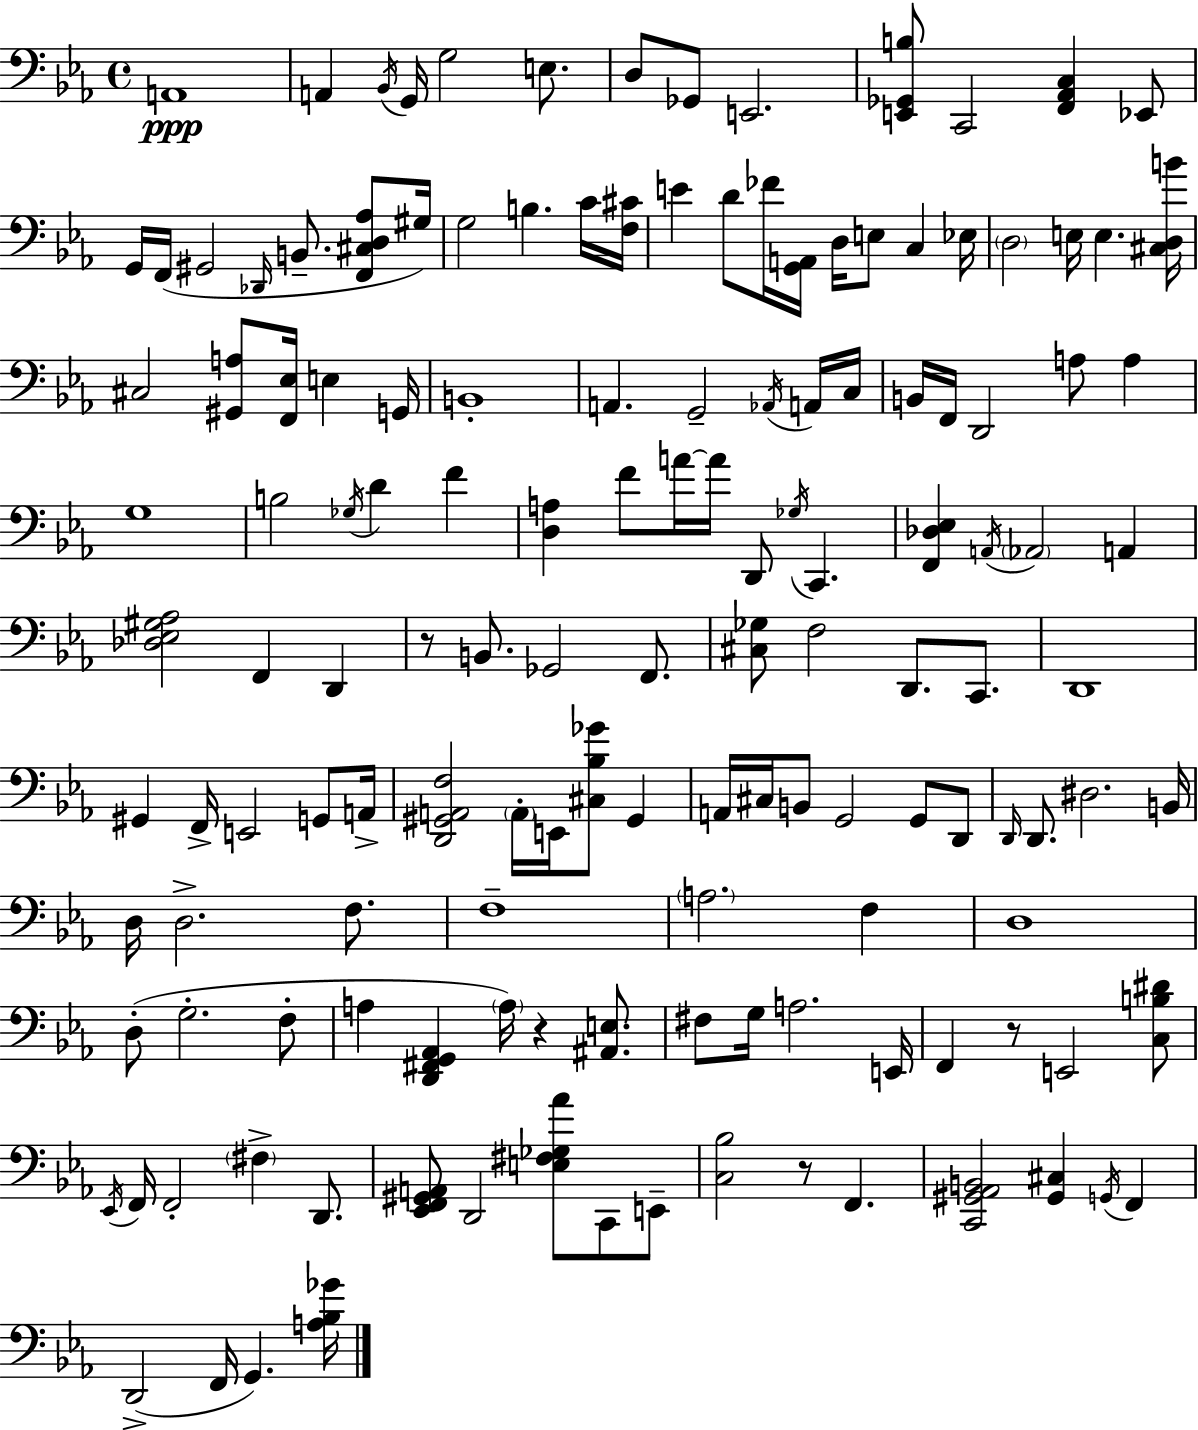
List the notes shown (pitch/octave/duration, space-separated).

A2/w A2/q {Bb2/s} G2/s G3/h E3/e. D3/e Gb2/e E2/h. [E2,Gb2,B3]/e C2/h [F2,Ab2,C3]/q Eb2/e G2/s F2/s G#2/h {Db2/s} B2/e. [F2,C#3,D3,Ab3]/e G#3/s G3/h B3/q. C4/s [F3,C#4]/s E4/q D4/e Fb4/s [G2,A2]/s D3/s E3/e C3/q Eb3/s D3/h E3/s E3/q. [C#3,D3,B4]/s C#3/h [G#2,A3]/e [F2,Eb3]/s E3/q G2/s B2/w A2/q. G2/h {Ab2/s} A2/s C3/s B2/s F2/s D2/h A3/e A3/q G3/w B3/h {Gb3/s} D4/q F4/q [D3,A3]/q F4/e A4/s A4/s D2/e {Gb3/s} C2/q. [F2,Db3,Eb3]/q {A2/s} Ab2/h A2/q [Db3,Eb3,G#3,Ab3]/h F2/q D2/q R/e B2/e. Gb2/h F2/e. [C#3,Gb3]/e F3/h D2/e. C2/e. D2/w G#2/q F2/s E2/h G2/e A2/s [D2,G#2,A2,F3]/h A2/s E2/s [C#3,Bb3,Gb4]/e G#2/q A2/s C#3/s B2/e G2/h G2/e D2/e {D2/s} D2/e. D#3/h. B2/s D3/s D3/h. F3/e. F3/w A3/h. F3/q D3/w D3/e G3/h. F3/e A3/q [D2,F#2,G2,Ab2]/q A3/s R/q [A#2,E3]/e. F#3/e G3/s A3/h. E2/s F2/q R/e E2/h [C3,B3,D#4]/e {Eb2/s} F2/s F2/h F#3/q D2/e. [Eb2,F2,G#2,A2]/e D2/h [E3,F#3,Gb3,Ab4]/e C2/e E2/e [C3,Bb3]/h R/e F2/q. [C2,G#2,Ab2,B2]/h [G#2,C#3]/q {G2/s} F2/q D2/h F2/s G2/q. [A3,Bb3,Gb4]/s